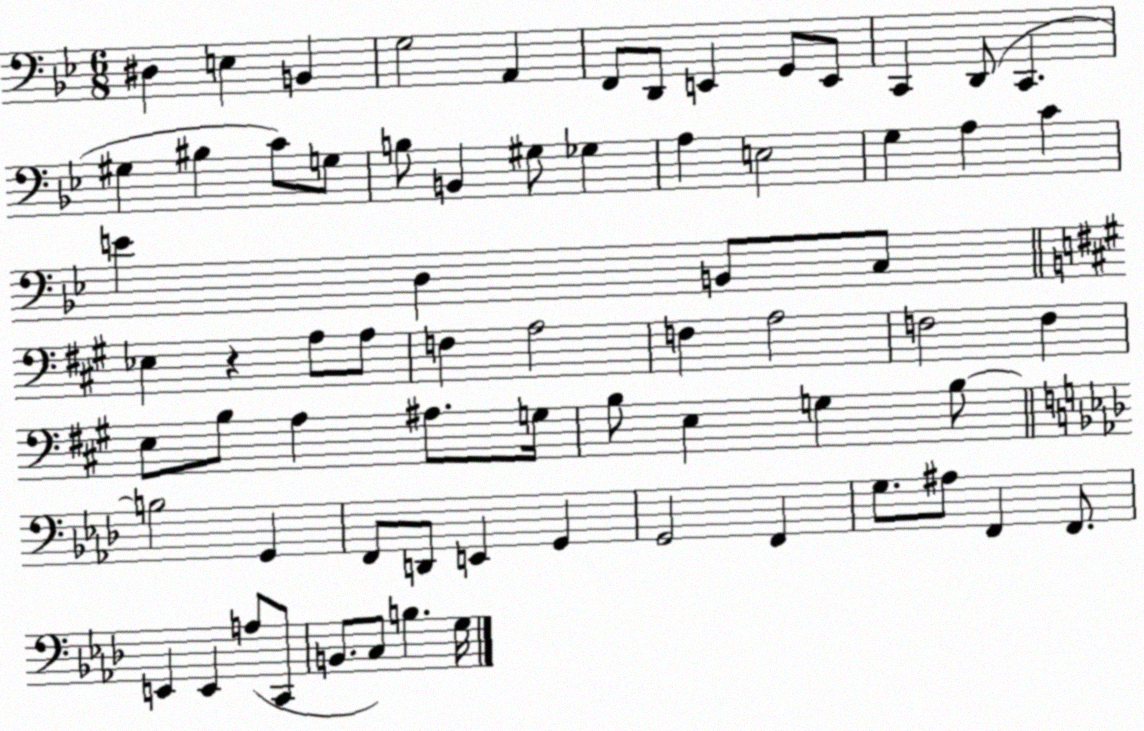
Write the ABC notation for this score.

X:1
T:
M:6/8
L:1/8
K:Bb clef=bass
^D,2 =E,2 =B,,2 | G,4 A,,2 | F,, D,, =E,,2 G,, =E,, | C,,2 (D,, C,,3 |
^G,2 ^B,2 C) =G, | =B, =B,,2 ^G, _G,2 | A,2 =E,4 | G,2 A,2 C2 |
=E2 D,2 =B,, C, ||
K:A clef=bass
_E,2 z2 A, A, | =F,2 A,4 | =F,2 A,4 | =F,4 =F,2 |
E, B, A,2 ^A,3/2 =G,/2 | B, E,2 =G,2 B,- ||
K:Ab clef=bass
=B,4 G,,2 | F,, =D,, =E,,2 G,,2 | G,,4 F,,2 | G,3/2 ^A, F,,2 F,,3/2 |
=E,,2 =E,,2 (=A, C,, | =B,,3/2 C,) =B,3 G,/2 |]